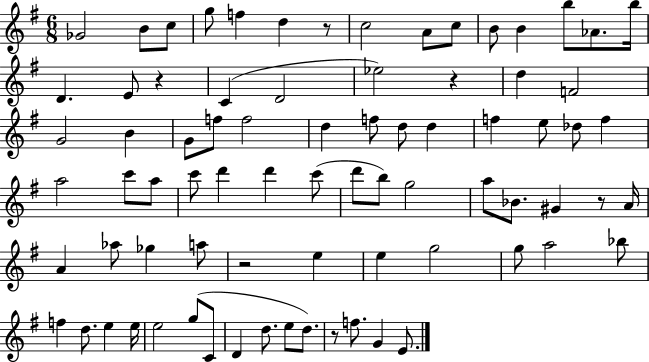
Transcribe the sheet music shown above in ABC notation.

X:1
T:
M:6/8
L:1/8
K:G
_G4 B c | g =f2 d2 z | c4 A c | B B2 b _A3/2 b/2 |
D3 E z2 | (C2 D4 | _e4) z2 | d2 =F4 |
G4 B2 | G =f =f4 | d2 =f d d2 | =f2 e _d =f2 |
a4 c' a | c' d'2 d'2 (c' | d' b) g4 | a _B3/2 ^G2 z A/2 |
A2 _a _g2 =a | z4 e2 | e2 g4 | g a4 _b |
=f2 d3/2 e2 e/2 | e4 (g C | D2 d3/2 e d3/2) | z =f3/2 G2 E3/2 |]